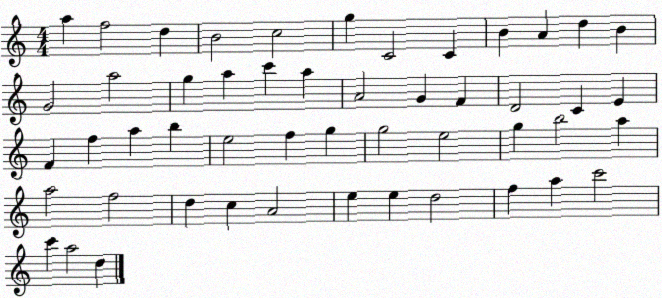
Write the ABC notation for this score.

X:1
T:
M:4/4
L:1/8
K:C
a2 f4 d2 | B4 c4 | g2 C4 C2 | B2 A2 d2 B2 |
G4 a4 | g2 a2 c'2 a2 | A4 G2 F2 | D4 C2 E2 |
F2 f2 a2 b2 | e4 f2 g2 | g4 e4 | g2 b4 a2 |
a4 f4 | d2 c2 A4 | e2 e2 d4 | f2 a2 c'4 |
c'2 a4 d2 |]